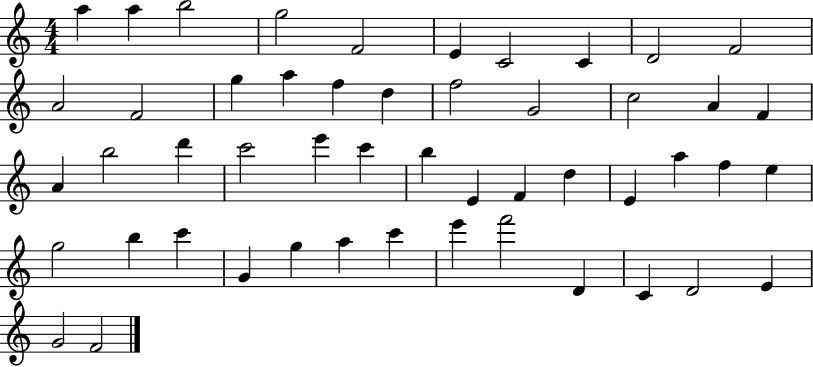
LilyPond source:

{
  \clef treble
  \numericTimeSignature
  \time 4/4
  \key c \major
  a''4 a''4 b''2 | g''2 f'2 | e'4 c'2 c'4 | d'2 f'2 | \break a'2 f'2 | g''4 a''4 f''4 d''4 | f''2 g'2 | c''2 a'4 f'4 | \break a'4 b''2 d'''4 | c'''2 e'''4 c'''4 | b''4 e'4 f'4 d''4 | e'4 a''4 f''4 e''4 | \break g''2 b''4 c'''4 | g'4 g''4 a''4 c'''4 | e'''4 f'''2 d'4 | c'4 d'2 e'4 | \break g'2 f'2 | \bar "|."
}